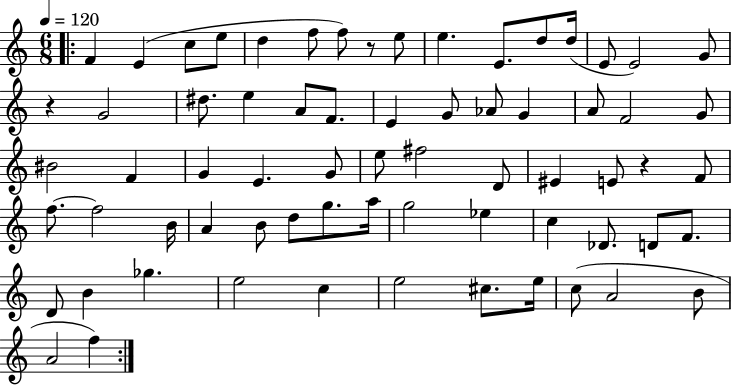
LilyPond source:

{
  \clef treble
  \numericTimeSignature
  \time 6/8
  \key c \major
  \tempo 4 = 120
  \repeat volta 2 { \bar ".|:" f'4 e'4( c''8 e''8 | d''4 f''8 f''8) r8 e''8 | e''4. e'8. d''8 d''16( | e'8 e'2) g'8 | \break r4 g'2 | dis''8. e''4 a'8 f'8. | e'4 g'8 aes'8 g'4 | a'8 f'2 g'8 | \break bis'2 f'4 | g'4 e'4. g'8 | e''8 fis''2 d'8 | eis'4 e'8 r4 f'8 | \break f''8.~ f''2 b'16 | a'4 b'8 d''8 g''8. a''16 | g''2 ees''4 | c''4 des'8. d'8 f'8. | \break d'8 b'4 ges''4. | e''2 c''4 | e''2 cis''8. e''16 | c''8( a'2 b'8 | \break a'2 f''4) | }
}